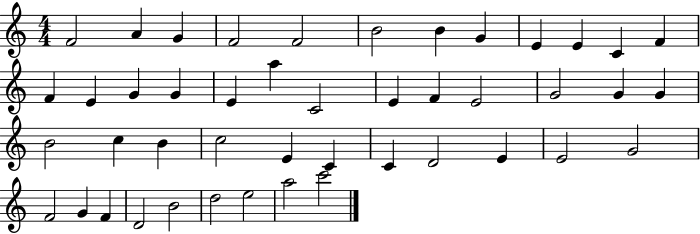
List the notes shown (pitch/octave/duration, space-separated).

F4/h A4/q G4/q F4/h F4/h B4/h B4/q G4/q E4/q E4/q C4/q F4/q F4/q E4/q G4/q G4/q E4/q A5/q C4/h E4/q F4/q E4/h G4/h G4/q G4/q B4/h C5/q B4/q C5/h E4/q C4/q C4/q D4/h E4/q E4/h G4/h F4/h G4/q F4/q D4/h B4/h D5/h E5/h A5/h C6/h